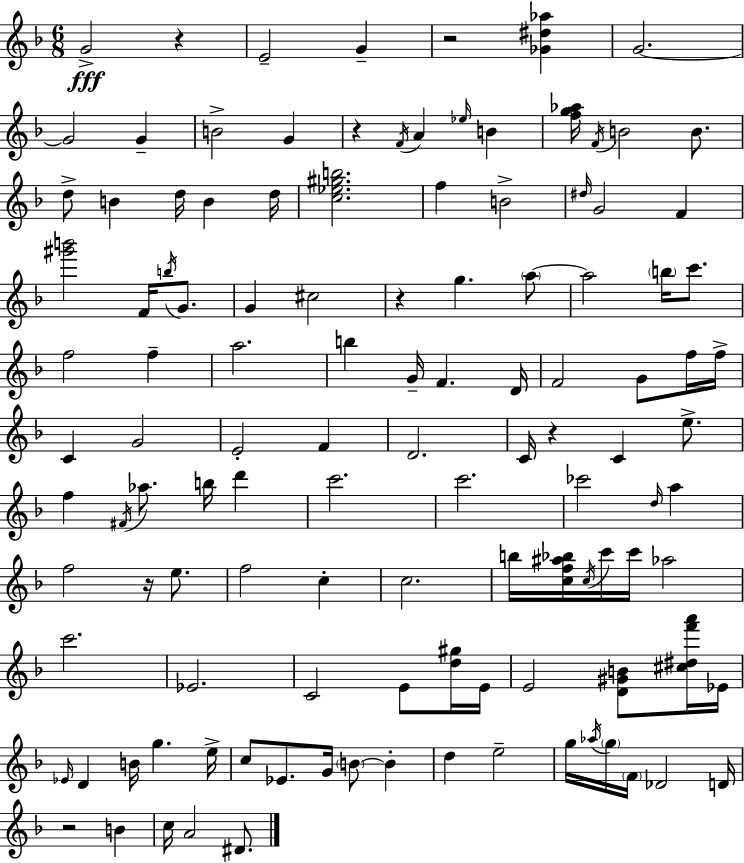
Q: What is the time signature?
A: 6/8